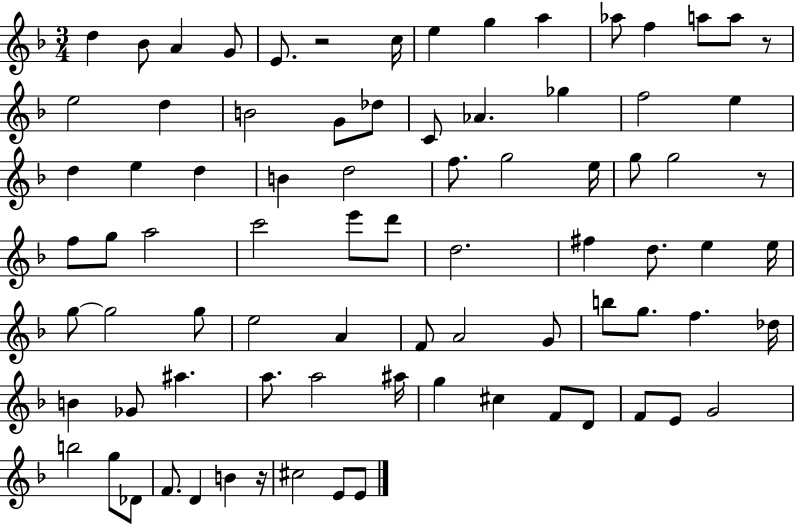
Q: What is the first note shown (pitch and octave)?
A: D5